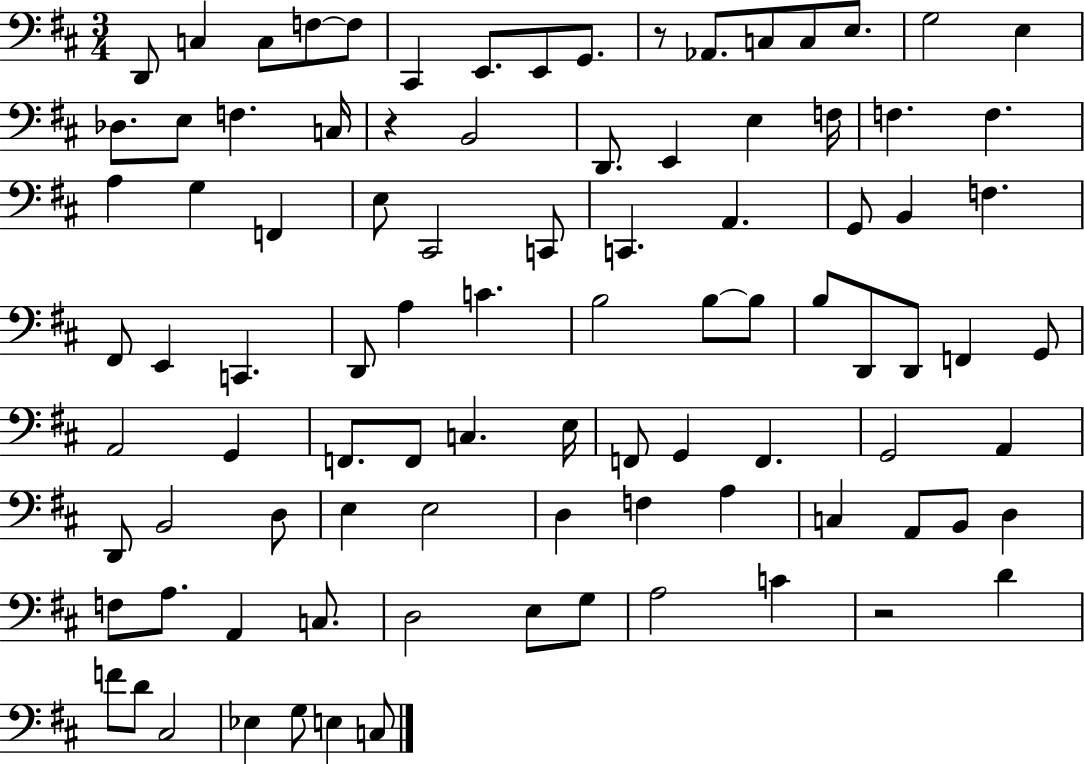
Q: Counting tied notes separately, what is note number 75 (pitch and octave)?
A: F3